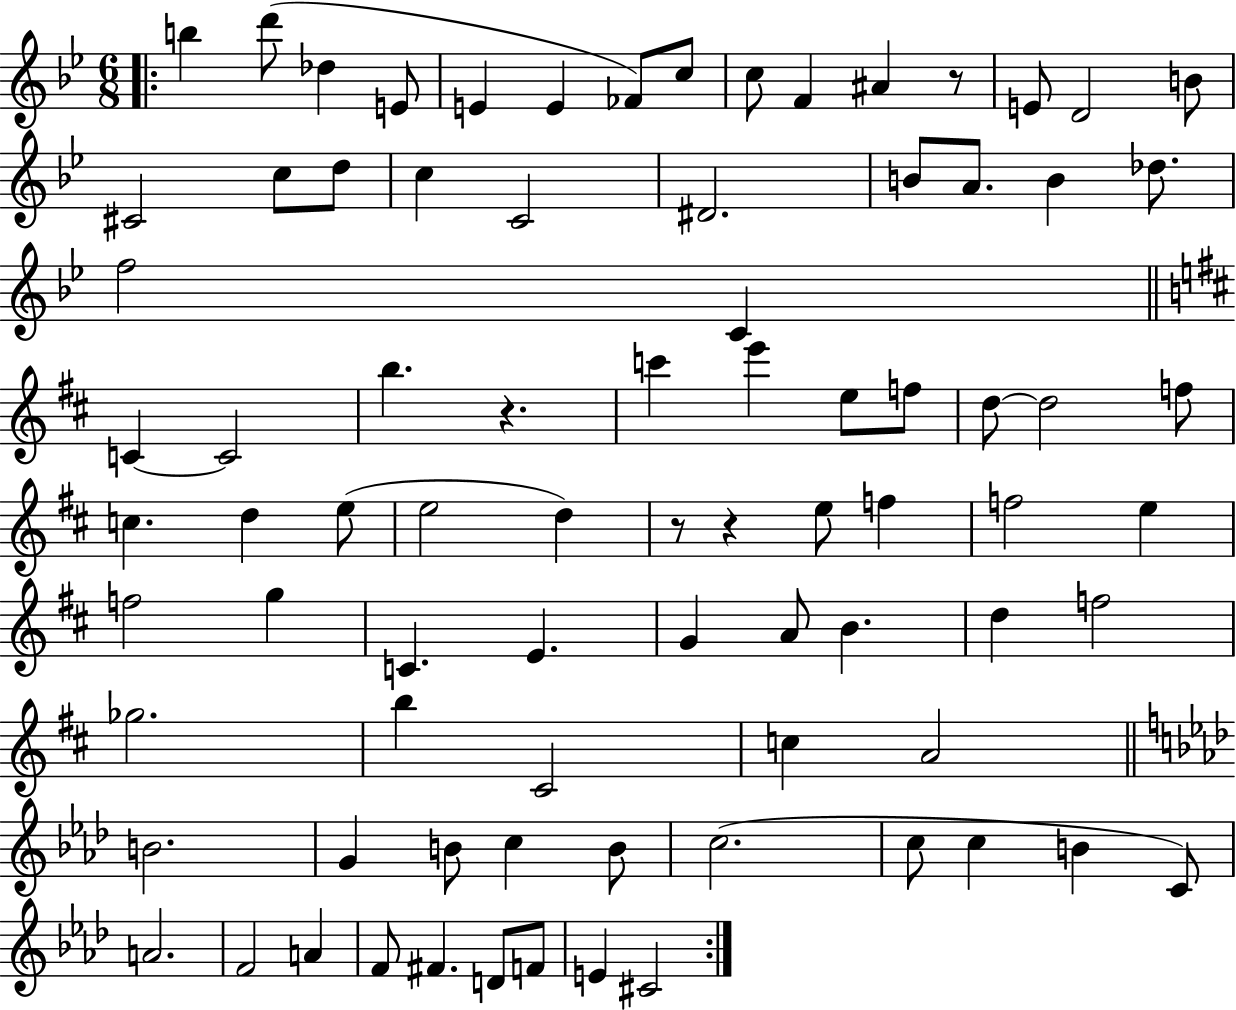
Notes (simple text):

B5/q D6/e Db5/q E4/e E4/q E4/q Fb4/e C5/e C5/e F4/q A#4/q R/e E4/e D4/h B4/e C#4/h C5/e D5/e C5/q C4/h D#4/h. B4/e A4/e. B4/q Db5/e. F5/h C4/q C4/q C4/h B5/q. R/q. C6/q E6/q E5/e F5/e D5/e D5/h F5/e C5/q. D5/q E5/e E5/h D5/q R/e R/q E5/e F5/q F5/h E5/q F5/h G5/q C4/q. E4/q. G4/q A4/e B4/q. D5/q F5/h Gb5/h. B5/q C#4/h C5/q A4/h B4/h. G4/q B4/e C5/q B4/e C5/h. C5/e C5/q B4/q C4/e A4/h. F4/h A4/q F4/e F#4/q. D4/e F4/e E4/q C#4/h